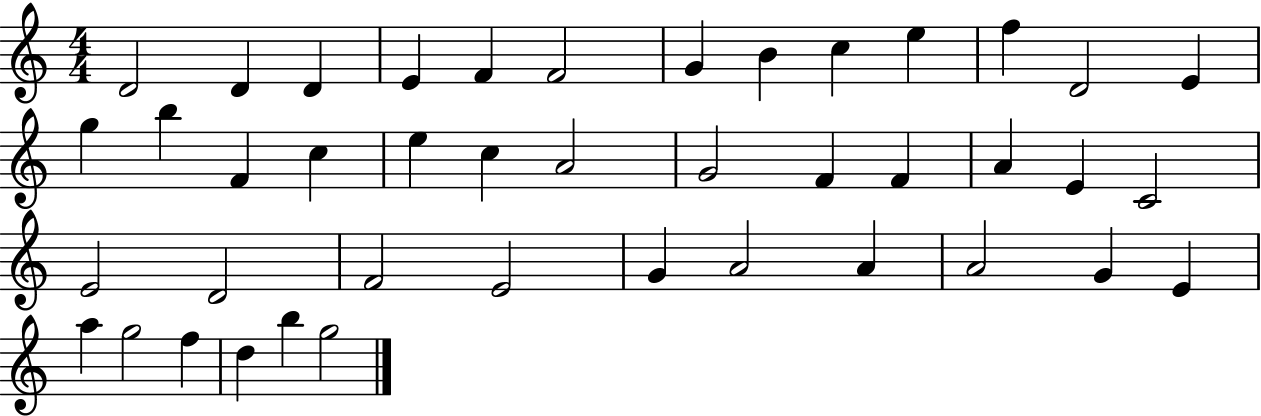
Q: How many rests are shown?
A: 0